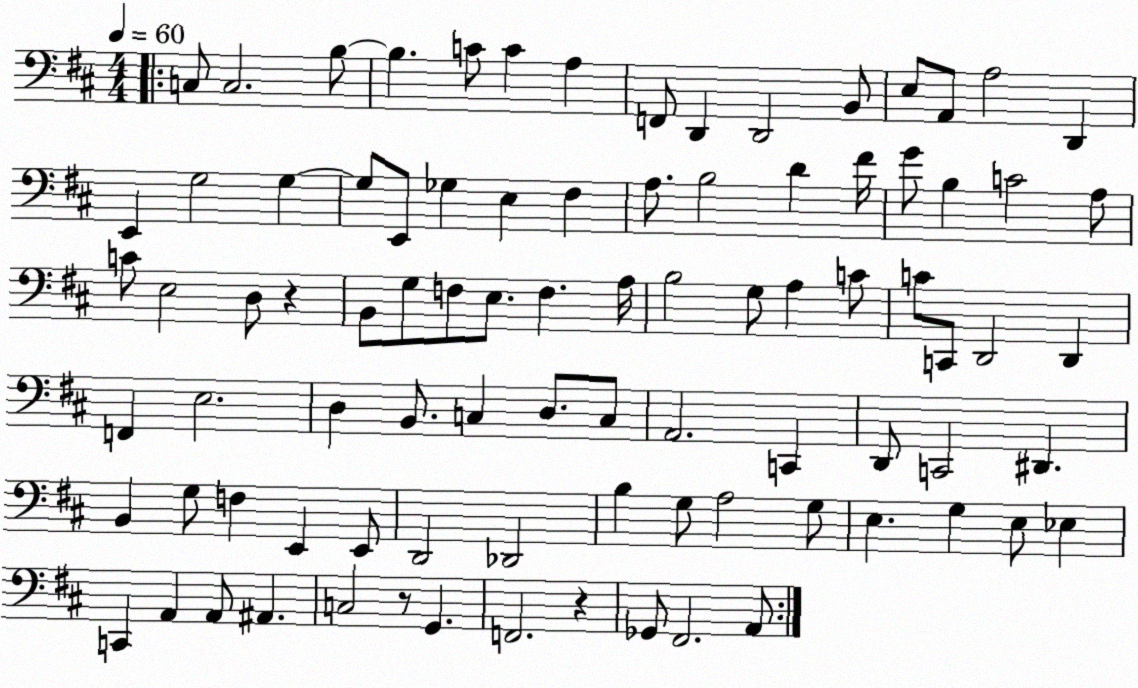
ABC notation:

X:1
T:
M:4/4
L:1/8
Q:1/4=60
K:D clef=bass
|: =C, =C,6 B,- | B,3 =C =C2 A,2 | =F,, D,,2 D,,4 B,, | E, A,, A,4 D,,2 |
E,,2 G,4 G,2- | G, E,, _G,2 E,2 F,2 | A,3/2 B,4 D2 F/2 | G B,2 =C4 A, |
=C E,4 D, z2 | B,, G, =F, E,3/2 =F,3 A,/2 | B,4 G, A,2 =C | =C =C,, D,,4 D,,2 |
=F,,2 E,6 | D,2 B,,3/2 =C,2 D,3/2 =C, | A,,6 =C,,2 | D,, =C,,4 ^D,,3 |
B,,2 G, =F,2 E,,2 E,, | D,,4 _D,,4 | B,2 G, A,4 G, | E,3 G,2 E, _E,2 |
=C,,2 A,,2 A,, ^A,,3 | =C,4 z G,,3 | =F,,6 z2 | _G,, F,,6 A,, :|